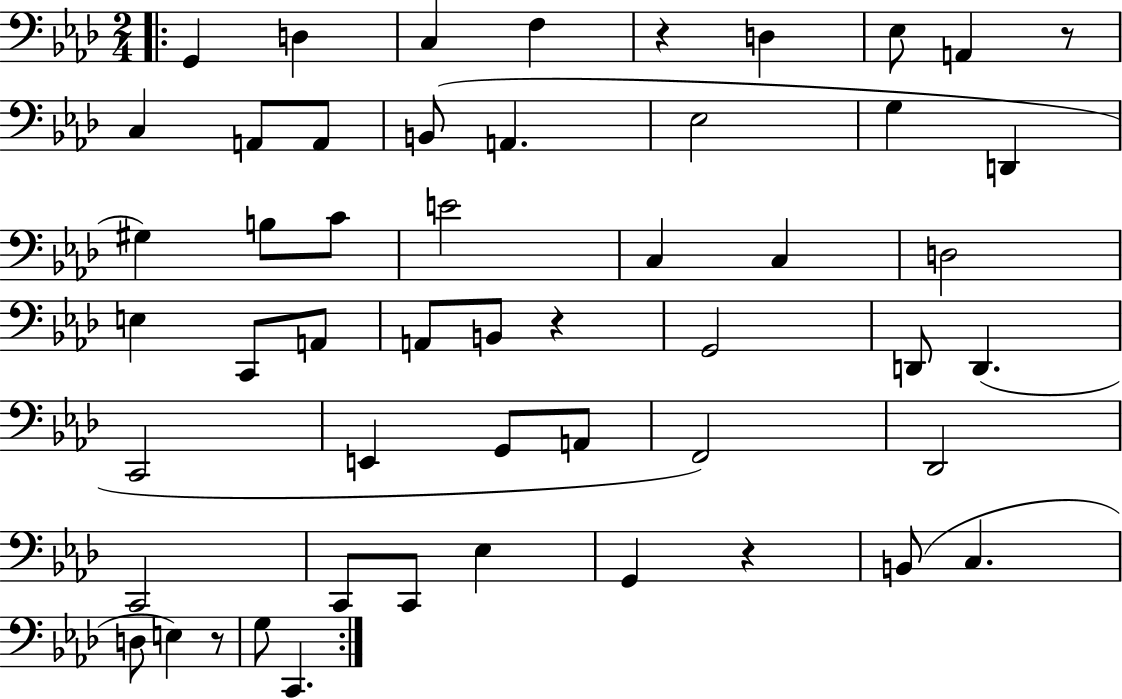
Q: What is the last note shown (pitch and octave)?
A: C2